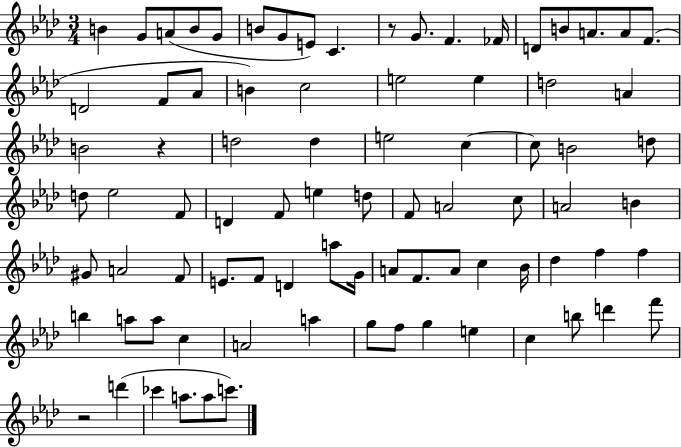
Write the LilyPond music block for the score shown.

{
  \clef treble
  \numericTimeSignature
  \time 3/4
  \key aes \major
  b'4 g'8 a'8( b'8 g'8 | b'8 g'8 e'8) c'4. | r8 g'8. f'4. fes'16 | d'8 b'8 a'8. a'8 f'8.( | \break d'2 f'8 aes'8 | b'4) c''2 | e''2 e''4 | d''2 a'4 | \break b'2 r4 | d''2 d''4 | e''2 c''4~ | c''8 b'2 d''8 | \break d''8 ees''2 f'8 | d'4 f'8 e''4 d''8 | f'8 a'2 c''8 | a'2 b'4 | \break gis'8 a'2 f'8 | e'8. f'8 d'4 a''8 g'16 | a'8 f'8. a'8 c''4 bes'16 | des''4 f''4 f''4 | \break b''4 a''8 a''8 c''4 | a'2 a''4 | g''8 f''8 g''4 e''4 | c''4 b''8 d'''4 f'''8 | \break r2 d'''4( | ces'''4 a''8. a''8 c'''8.) | \bar "|."
}